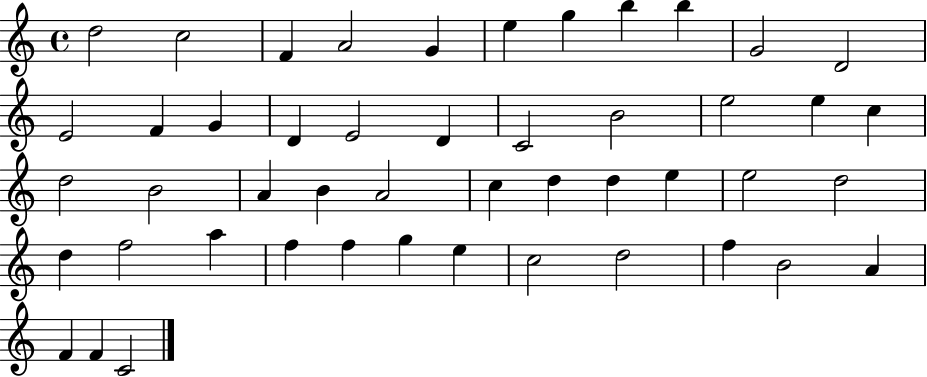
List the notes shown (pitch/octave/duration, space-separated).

D5/h C5/h F4/q A4/h G4/q E5/q G5/q B5/q B5/q G4/h D4/h E4/h F4/q G4/q D4/q E4/h D4/q C4/h B4/h E5/h E5/q C5/q D5/h B4/h A4/q B4/q A4/h C5/q D5/q D5/q E5/q E5/h D5/h D5/q F5/h A5/q F5/q F5/q G5/q E5/q C5/h D5/h F5/q B4/h A4/q F4/q F4/q C4/h